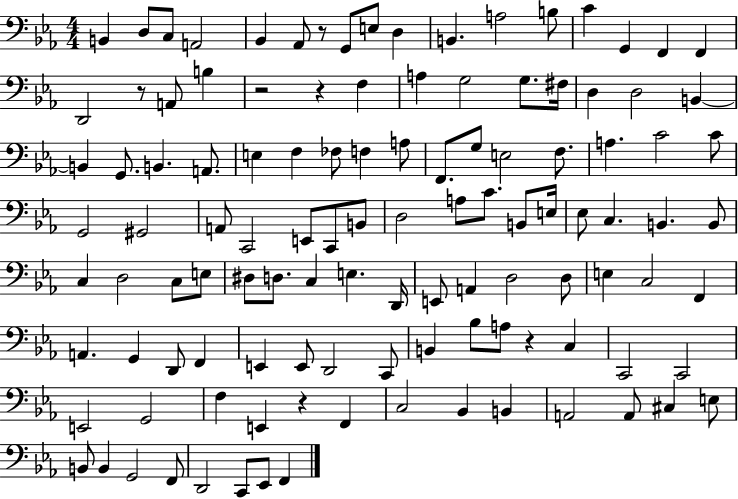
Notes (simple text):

B2/q D3/e C3/e A2/h Bb2/q Ab2/e R/e G2/e E3/e D3/q B2/q. A3/h B3/e C4/q G2/q F2/q F2/q D2/h R/e A2/e B3/q R/h R/q F3/q A3/q G3/h G3/e. F#3/s D3/q D3/h B2/q B2/q G2/e. B2/q. A2/e. E3/q F3/q Fb3/e F3/q A3/e F2/e. G3/e E3/h F3/e. A3/q. C4/h C4/e G2/h G#2/h A2/e C2/h E2/e C2/e B2/e D3/h A3/e C4/e. B2/e E3/s Eb3/e C3/q. B2/q. B2/e C3/q D3/h C3/e E3/e D#3/e D3/e. C3/q E3/q. D2/s E2/e A2/q D3/h D3/e E3/q C3/h F2/q A2/q. G2/q D2/e F2/q E2/q E2/e D2/h C2/e B2/q Bb3/e A3/e R/q C3/q C2/h C2/h E2/h G2/h F3/q E2/q R/q F2/q C3/h Bb2/q B2/q A2/h A2/e C#3/q E3/e B2/e B2/q G2/h F2/e D2/h C2/e Eb2/e F2/q